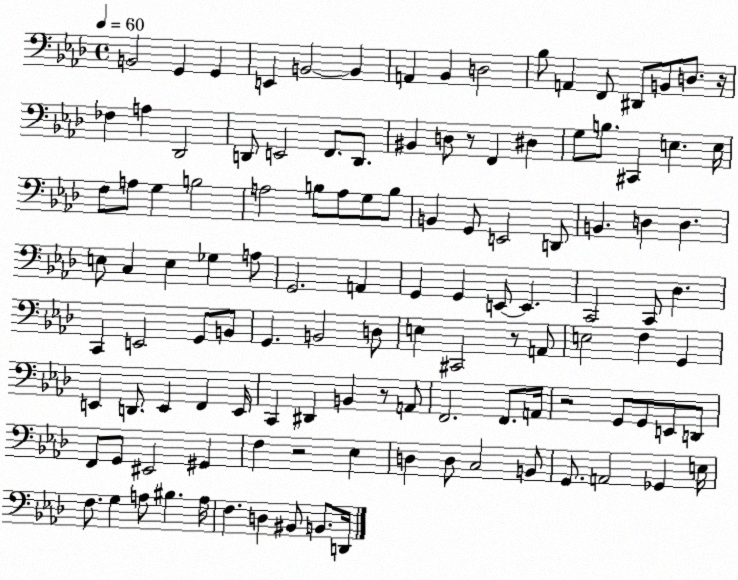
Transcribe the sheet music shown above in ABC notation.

X:1
T:
M:C
L:1/8
Q:1/4=60
K:Ab clef=bass
=B,,4 G,,2 G,,2 | =E,,2 =B,,4- =B,,2 | =A,,2 B,,2 =D,4 | B, =A,,2 F,, ^D,, =B,, =D,3/2 z/2 |
_F,2 =A,2 D,,4 | =D,, =E,,4 F,,3/2 =D,,3/2 | ^B,,2 =D, z F,,2 ^D,2 | G, =B,3/2 ^C,,2 =E,3 =E,/2 |
F, =A, G,2 =B,4 | =A,4 =B, =A, G, =B, | =B,,2 G,, =E,,4 =D,, | =B,,3 =D,2 =D,3 |
=E, C,2 =E,2 _G,2 =A, | G,,6 =A,,2 | G,,2 G,,2 =E,,- =E,,3 | C,,4 C,, D,3 |
C,,2 =E,,4 G,, =B,, | G,,3 =B,,4 =D, | =E,2 ^C,,4 z =A,, | =E,4 F,2 G,,2 |
=E,,2 =D,,3/2 =E,,2 F,,2 =E,,/2 | C,,2 ^D,,2 =B,,2 z =A,, | F,,6 F,,3/2 =A,,/2 | z4 G,, G,, =E,, =D,, |
F,, G,, ^E,,4 ^G,,2 | F,2 z4 E,2 | =D,2 =D, C,4 =B,, | G,,3/2 =A,,4 _G,,2 =E,/2 |
F,3/2 G,2 =A, ^B,3 =A,/2 | F,3 =D,2 ^B,, =B,,3/2 =D,,/2 |]